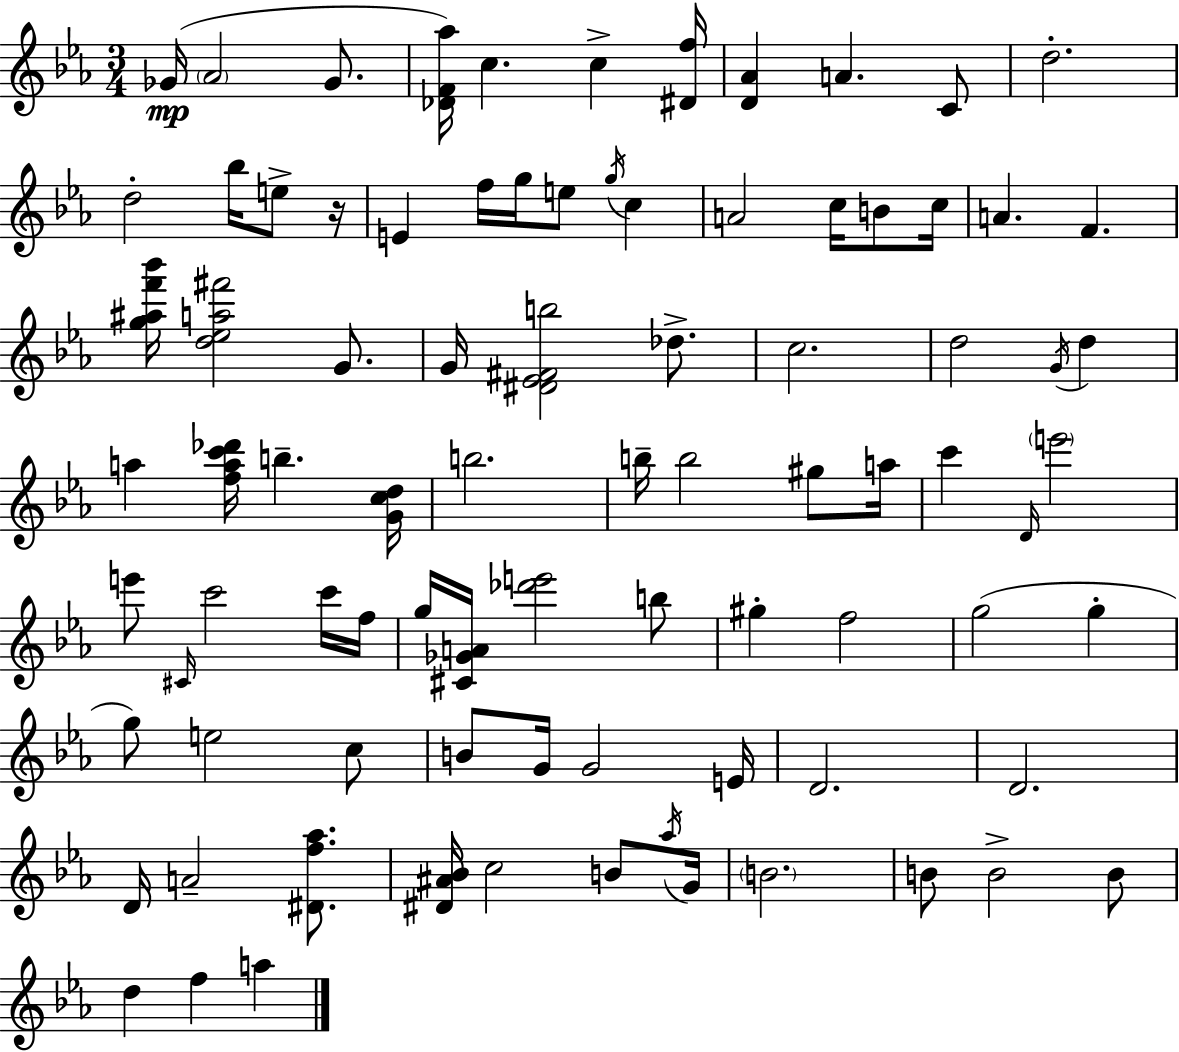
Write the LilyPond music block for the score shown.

{
  \clef treble
  \numericTimeSignature
  \time 3/4
  \key c \minor
  ges'16(\mp \parenthesize aes'2 ges'8. | <des' f' aes''>16) c''4. c''4-> <dis' f''>16 | <d' aes'>4 a'4. c'8 | d''2.-. | \break d''2-. bes''16 e''8-> r16 | e'4 f''16 g''16 e''8 \acciaccatura { g''16 } c''4 | a'2 c''16 b'8 c''16 | a'4. f'4. | \break <g'' ais'' f''' bes'''>16 <d'' ees'' a'' fis'''>2 g'8. | g'16 <dis' ees' fis' b''>2 des''8.-> | c''2. | d''2 \acciaccatura { g'16 } d''4 | \break a''4 <f'' a'' c''' des'''>16 b''4.-- <g' c'' d''>16 | b''2. | b''16-- b''2 gis''8 a''16 | c'''4 \grace { d'16 } \parenthesize e'''2 | \break e'''8 \grace { cis'16 } c'''2 c'''16 f''16 | g''16 <cis' ges' a'>16 <des''' e'''>2 b''8 | gis''4-. f''2 | g''2( g''4-. | \break g''8) e''2 c''8 | b'8 g'16 g'2 e'16 | d'2. | d'2. | \break d'16 a'2-- <dis' f'' aes''>8. | <dis' ais' bes'>16 c''2 b'8 \acciaccatura { aes''16 } g'16 | \parenthesize b'2. | b'8 b'2-> b'8 | \break d''4 f''4 a''4 | \bar "|."
}